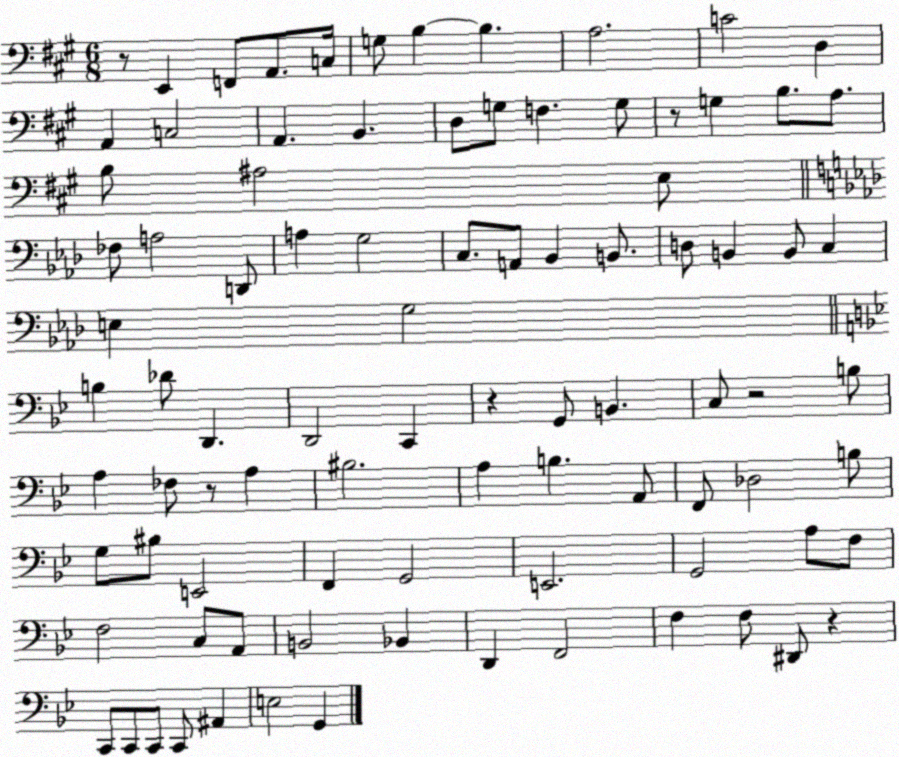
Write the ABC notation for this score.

X:1
T:
M:6/8
L:1/8
K:A clef=bass
z E,,2 =F,, A,,3/2 =C,/2 | =G, B,2- B,3 | A,6 | =C4 D,2 |
A,,2 =C,4 | A,,3 B,,3 | D, =G, =F,3 =G, | z =G,2 B,3/2 A,3/2 |
B, ^A,4 E, ||
K:Ab clef=bass
_F, =A,4 =D,, | =A,2 G,4 | C,3/2 =A,, B,,2 =B,,3/2 | =D, =B,,2 =B,, C,2 |
=E,2 G,4 ||
K:Bb clef=bass
=B,2 _D =D,,3 | D,,4 C,,2 | z2 G,, =B,,3 | C, z4 =B, |
A,2 _F, z A,2 | ^B,6 | A,2 =B,3 A,, | F,, _D,4 =B, |
G, ^B, =E,,4 | F,,2 G,,4 | =E,,6 | G,,4 A, F, |
F,4 C, A,, | =B,,4 _B,,2 | D,,2 F,,4 | F,2 F, ^D,, z2 |
C,, C,, C,, C,, ^A,,2 | =E,4 G,,2 |]